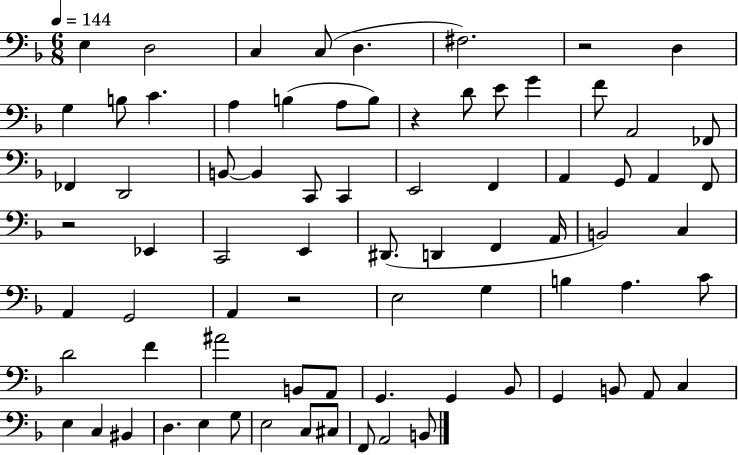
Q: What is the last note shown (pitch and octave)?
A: B2